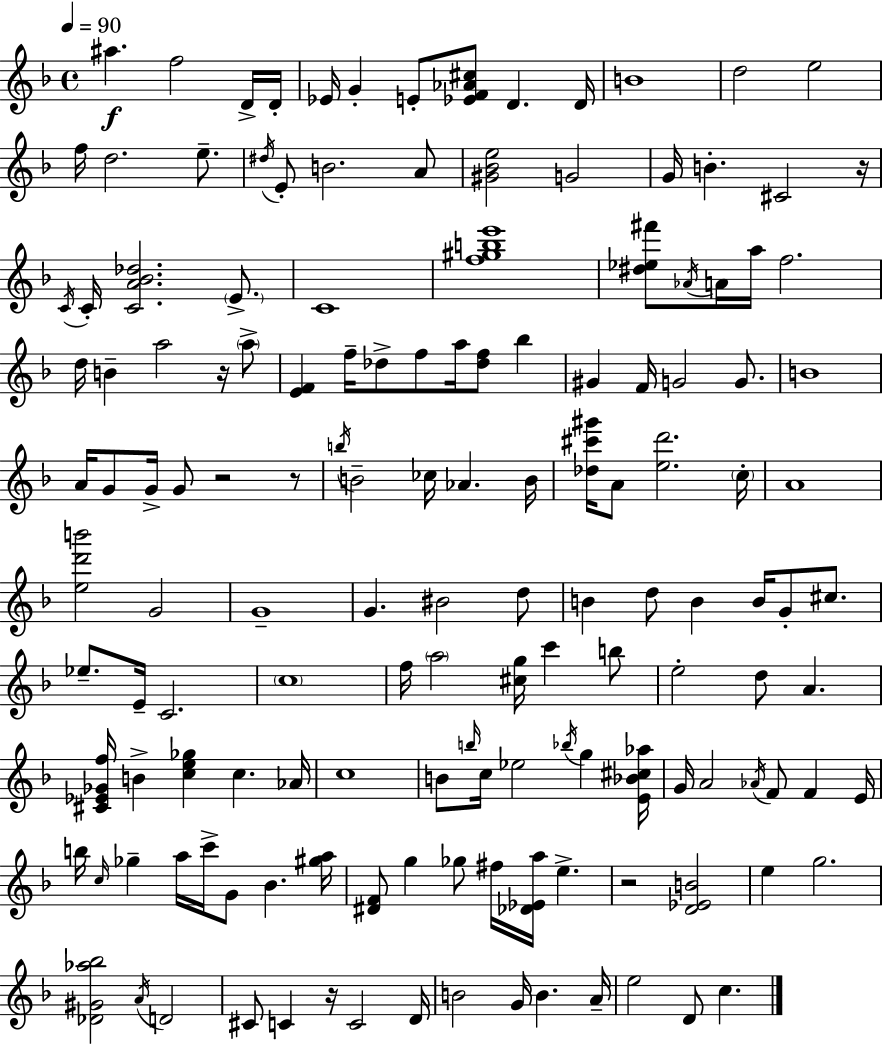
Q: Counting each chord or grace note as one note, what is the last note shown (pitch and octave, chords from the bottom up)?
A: C5